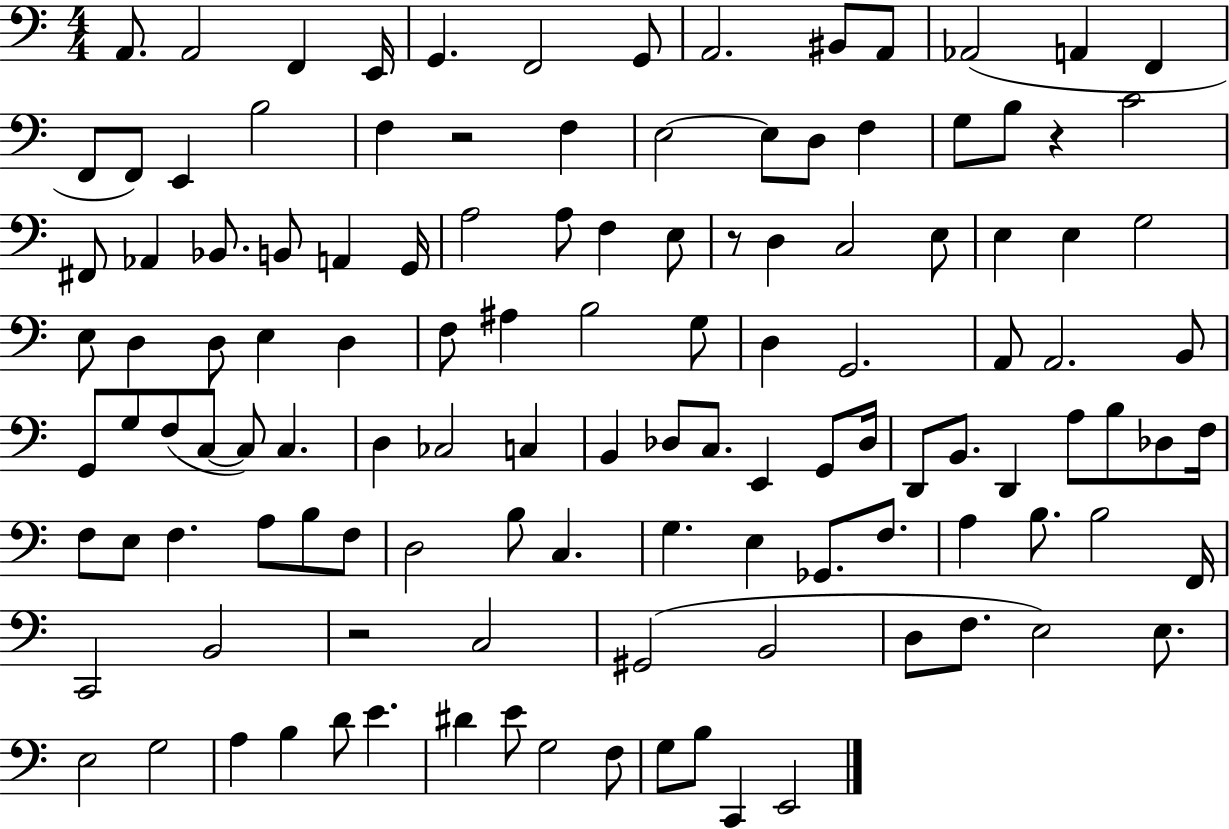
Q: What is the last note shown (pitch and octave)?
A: E2